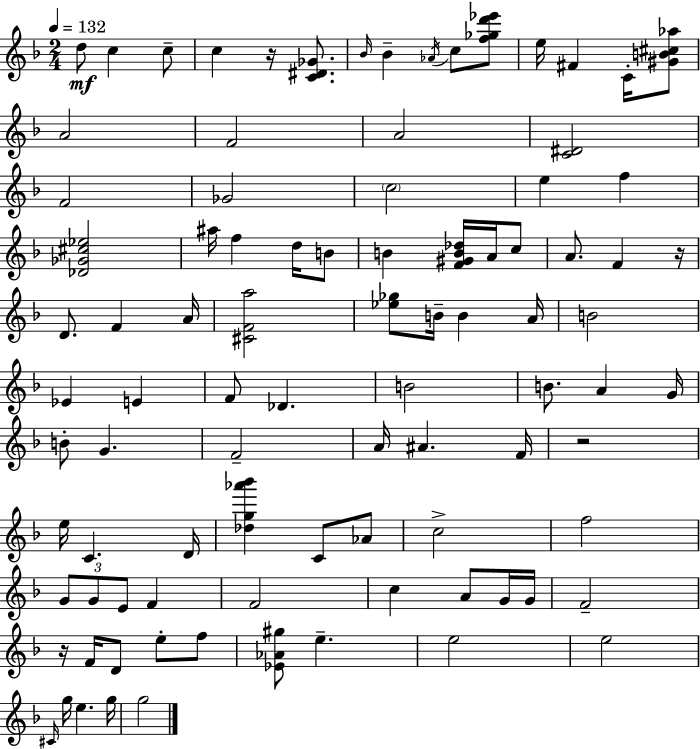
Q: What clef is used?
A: treble